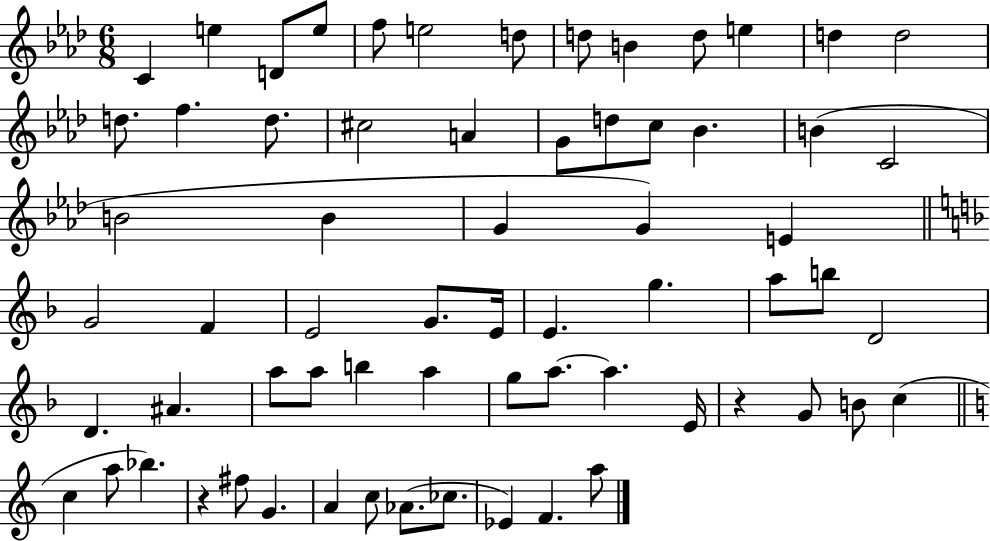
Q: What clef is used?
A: treble